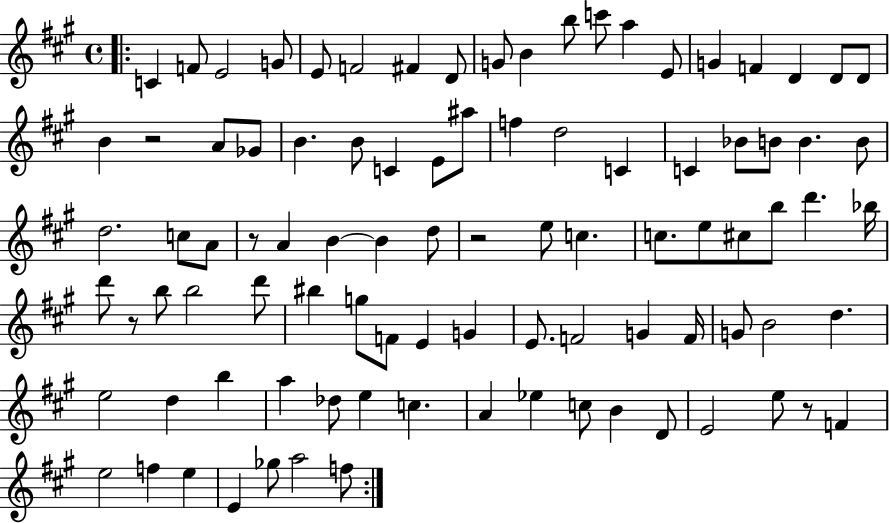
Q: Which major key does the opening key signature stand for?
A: A major